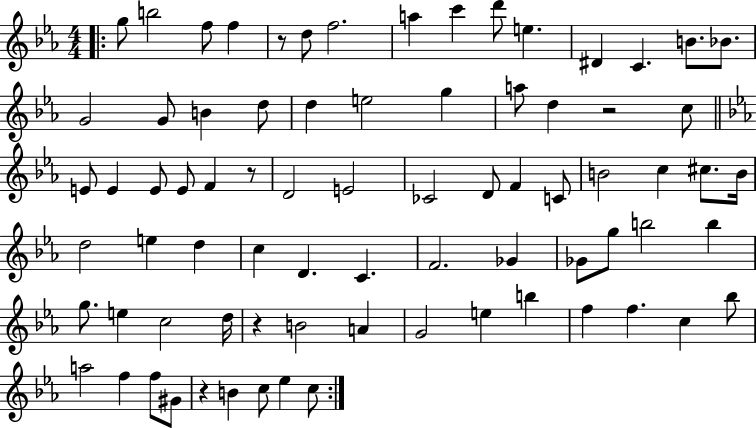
X:1
T:
M:4/4
L:1/8
K:Eb
|: g =b4 f f2 | z d f6 | =a2 c'2 d' =e3 | ^D2 C3 =B3/2 _B3/2 |
G4 G =B2 d | d2 =e4 g2 | =a d2 z4 c ||
K:Eb
=E =E2 =E =E F2 z | D4 =E4 | _C4 D F2 =C | =B4 c2 ^c3/2 =B/2 |
d4 =e2 d2 | c2 D3 C3 | F6 _G2 | _G =g =b4 =b2 |
g3/2 =e2 c4 d/2 | z2 =B4 =A2 | G4 =e2 =b2 | f2 f3 c2 b |
=a4 f2 f ^G | z2 =B2 c e2 c :|